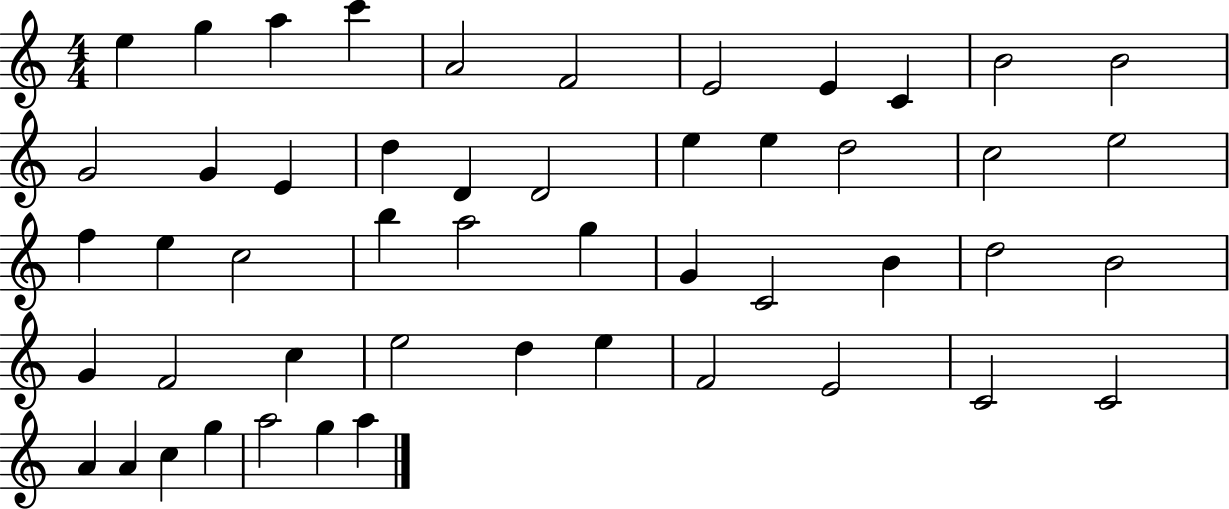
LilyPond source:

{
  \clef treble
  \numericTimeSignature
  \time 4/4
  \key c \major
  e''4 g''4 a''4 c'''4 | a'2 f'2 | e'2 e'4 c'4 | b'2 b'2 | \break g'2 g'4 e'4 | d''4 d'4 d'2 | e''4 e''4 d''2 | c''2 e''2 | \break f''4 e''4 c''2 | b''4 a''2 g''4 | g'4 c'2 b'4 | d''2 b'2 | \break g'4 f'2 c''4 | e''2 d''4 e''4 | f'2 e'2 | c'2 c'2 | \break a'4 a'4 c''4 g''4 | a''2 g''4 a''4 | \bar "|."
}